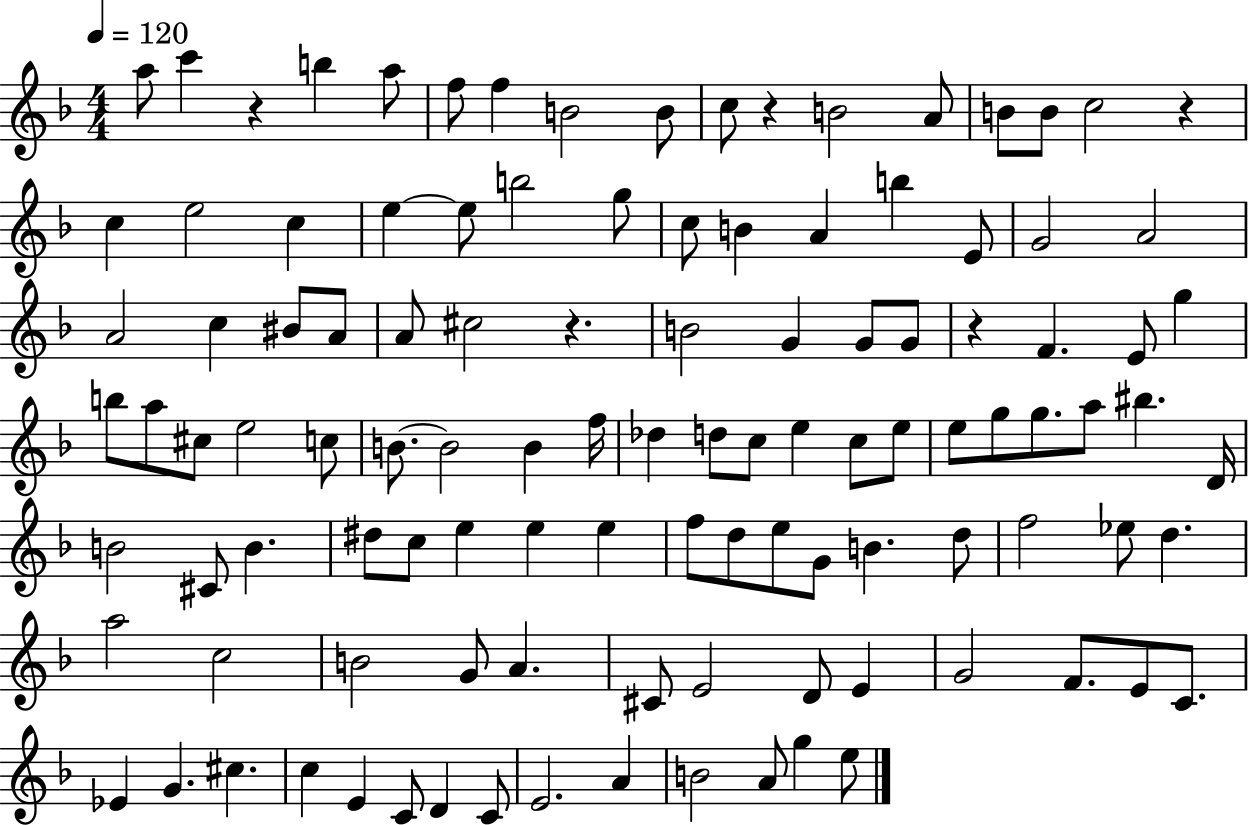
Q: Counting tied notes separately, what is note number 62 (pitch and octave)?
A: D4